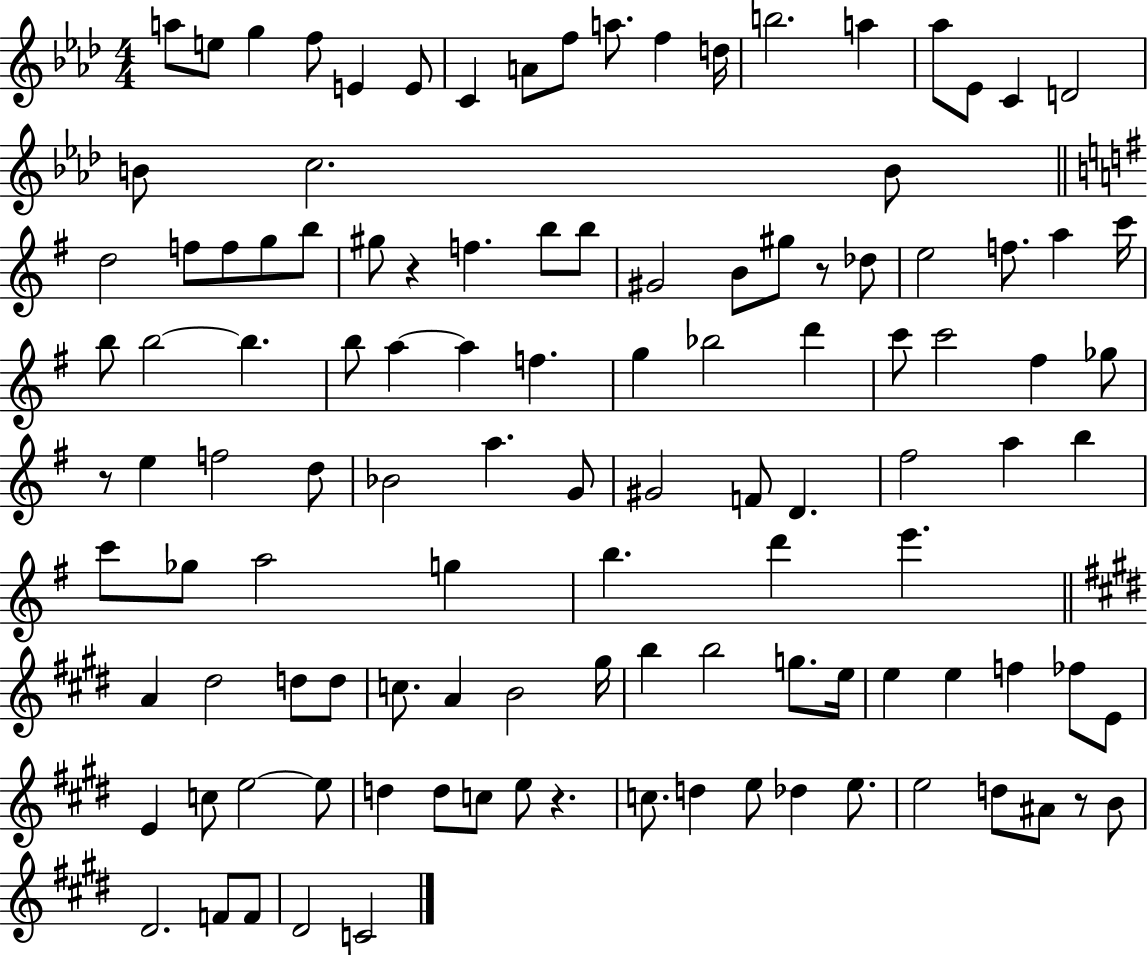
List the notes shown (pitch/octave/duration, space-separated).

A5/e E5/e G5/q F5/e E4/q E4/e C4/q A4/e F5/e A5/e. F5/q D5/s B5/h. A5/q Ab5/e Eb4/e C4/q D4/h B4/e C5/h. B4/e D5/h F5/e F5/e G5/e B5/e G#5/e R/q F5/q. B5/e B5/e G#4/h B4/e G#5/e R/e Db5/e E5/h F5/e. A5/q C6/s B5/e B5/h B5/q. B5/e A5/q A5/q F5/q. G5/q Bb5/h D6/q C6/e C6/h F#5/q Gb5/e R/e E5/q F5/h D5/e Bb4/h A5/q. G4/e G#4/h F4/e D4/q. F#5/h A5/q B5/q C6/e Gb5/e A5/h G5/q B5/q. D6/q E6/q. A4/q D#5/h D5/e D5/e C5/e. A4/q B4/h G#5/s B5/q B5/h G5/e. E5/s E5/q E5/q F5/q Fb5/e E4/e E4/q C5/e E5/h E5/e D5/q D5/e C5/e E5/e R/q. C5/e. D5/q E5/e Db5/q E5/e. E5/h D5/e A#4/e R/e B4/e D#4/h. F4/e F4/e D#4/h C4/h